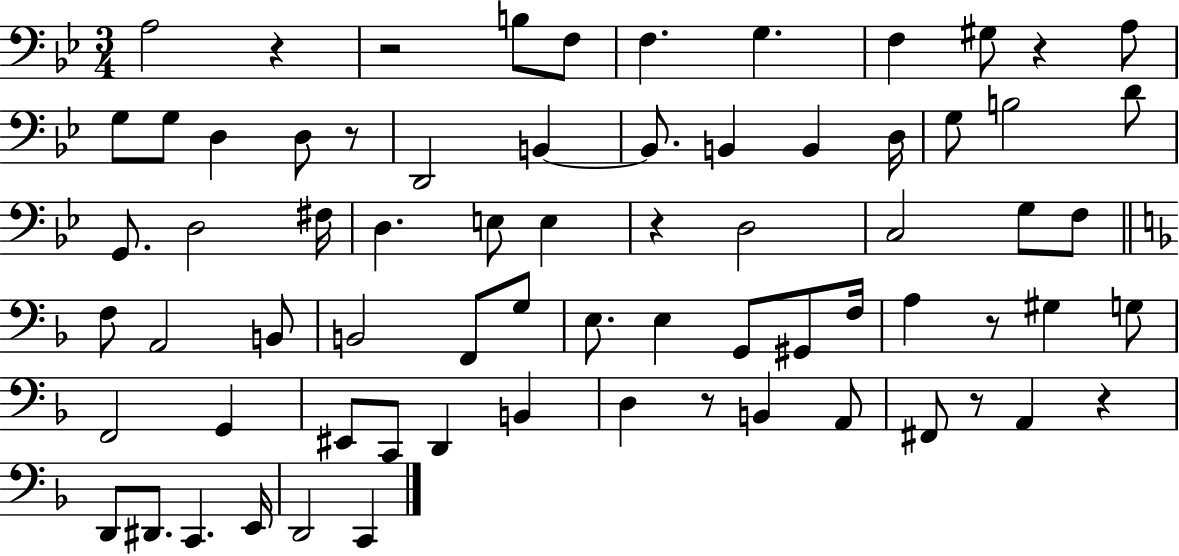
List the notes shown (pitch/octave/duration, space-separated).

A3/h R/q R/h B3/e F3/e F3/q. G3/q. F3/q G#3/e R/q A3/e G3/e G3/e D3/q D3/e R/e D2/h B2/q B2/e. B2/q B2/q D3/s G3/e B3/h D4/e G2/e. D3/h F#3/s D3/q. E3/e E3/q R/q D3/h C3/h G3/e F3/e F3/e A2/h B2/e B2/h F2/e G3/e E3/e. E3/q G2/e G#2/e F3/s A3/q R/e G#3/q G3/e F2/h G2/q E#2/e C2/e D2/q B2/q D3/q R/e B2/q A2/e F#2/e R/e A2/q R/q D2/e D#2/e. C2/q. E2/s D2/h C2/q